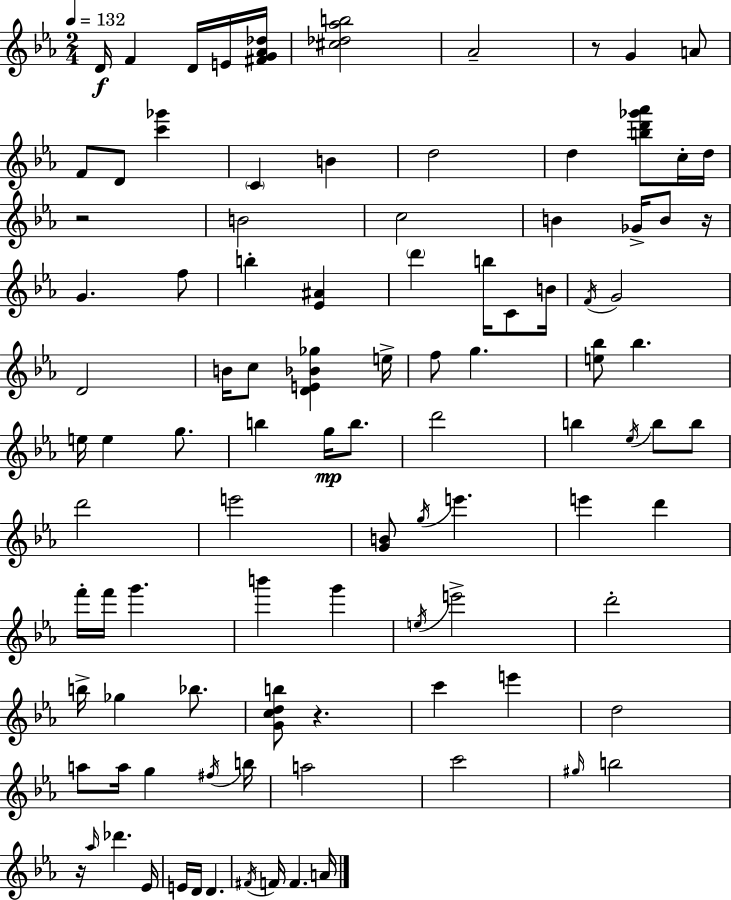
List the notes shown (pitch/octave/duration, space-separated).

D4/s F4/q D4/s E4/s [F#4,G4,Ab4,Db5]/s [C#5,Db5,Ab5,B5]/h Ab4/h R/e G4/q A4/e F4/e D4/e [C6,Gb6]/q C4/q B4/q D5/h D5/q [B5,D6,Gb6,Ab6]/e C5/s D5/s R/h B4/h C5/h B4/q Gb4/s B4/e R/s G4/q. F5/e B5/q [Eb4,A#4]/q D6/q B5/s C4/e B4/s {F4/s} G4/h D4/h B4/s C5/e [D4,E4,Bb4,Gb5]/q E5/s F5/e G5/q. [E5,Bb5]/e Bb5/q. E5/s E5/q G5/e. B5/q G5/s B5/e. D6/h B5/q {Eb5/s} B5/e B5/e D6/h E6/h [G4,B4]/e {G5/s} E6/q. E6/q D6/q F6/s F6/s G6/q. B6/q G6/q {E5/s} E6/h D6/h B5/s Gb5/q Bb5/e. [G4,C5,D5,B5]/e R/q. C6/q E6/q D5/h A5/e A5/s G5/q {F#5/s} B5/s A5/h C6/h {G#5/s} B5/h R/s {Ab5/s} Db6/q. Eb4/s E4/s D4/s D4/q. {F#4/s} F4/s F4/q. A4/s